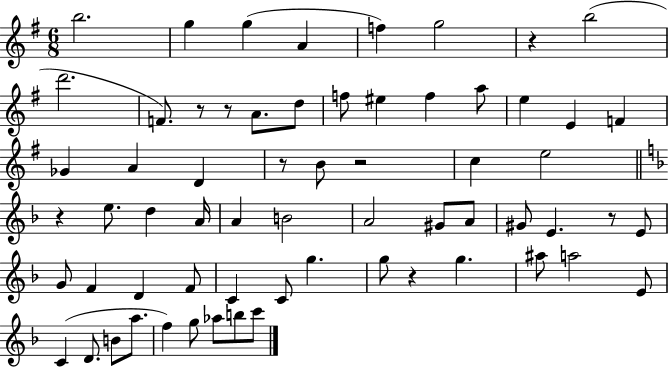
X:1
T:
M:6/8
L:1/8
K:G
b6 | g2 (g2 A2 | =f2) g4 | z2 (b4 |
d'6 | =F3/2) z z A3/2 d | =f ^e2 =f2 a | e2 E2 =F2 |
_G2 A2 D2 | z B z4 | c2 e4 ||
K:F
z2 e3/2 d2 A/2 | A2 =B4 | A4 ^G A | ^G E3 z E |
G F2 D2 F | C2 C g3 | g z2 g3 | ^a =a4 E |
(C2 D3/2 =B a3/2 | f2) g _a =b c' |]